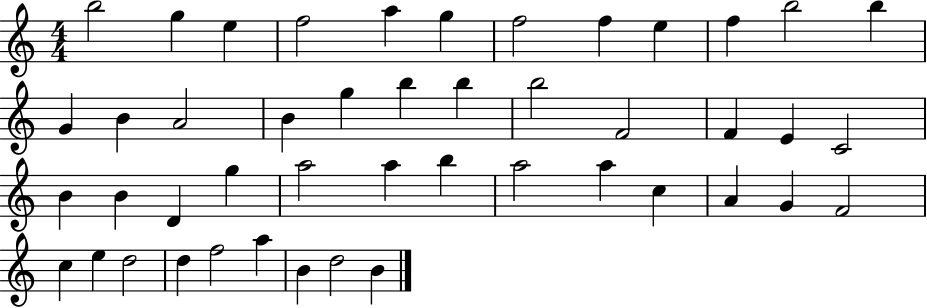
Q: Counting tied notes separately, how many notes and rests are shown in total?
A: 46